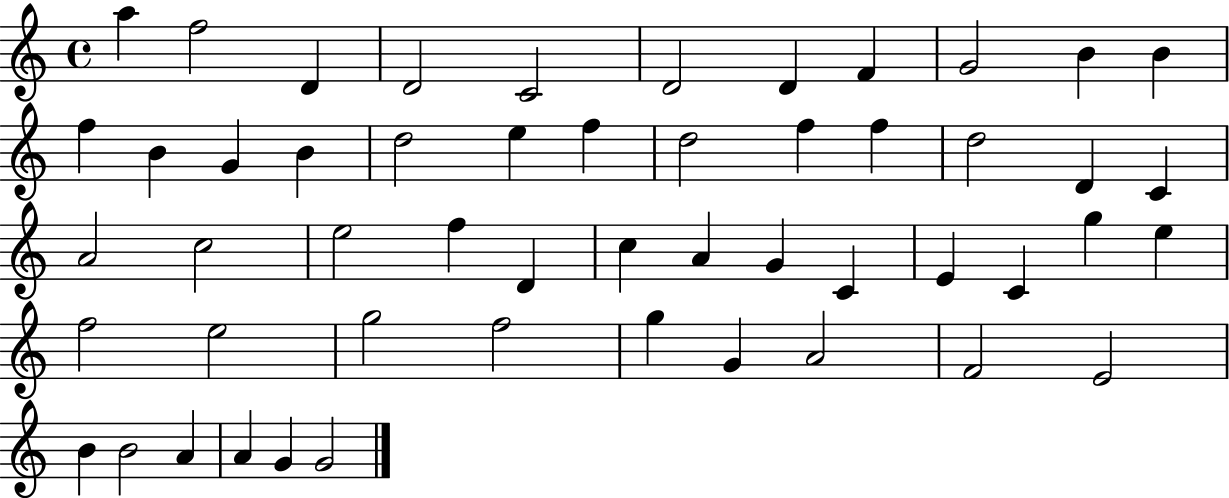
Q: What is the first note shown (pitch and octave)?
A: A5